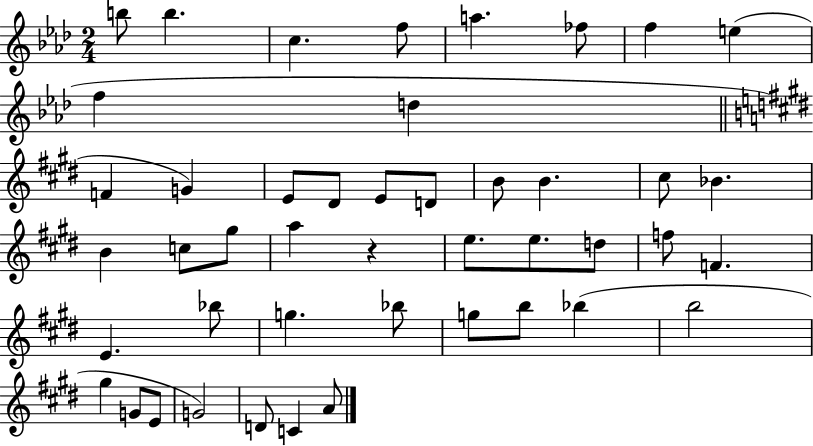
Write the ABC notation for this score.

X:1
T:
M:2/4
L:1/8
K:Ab
=b =b3 | c3 f | =a3 _f | f2 (=e2 |
f2 =d2 ||
K:E
=F2 =G2) | E D E =D | B B3 | c _B3 |
B2 =c g | a2 z2 | e3/2 e3/2 =d | =f =F3 |
E3 _b | =g3 _b | =g b (_b2 | b4 |
g2 =G E | =G4) | =D =C2 A |]